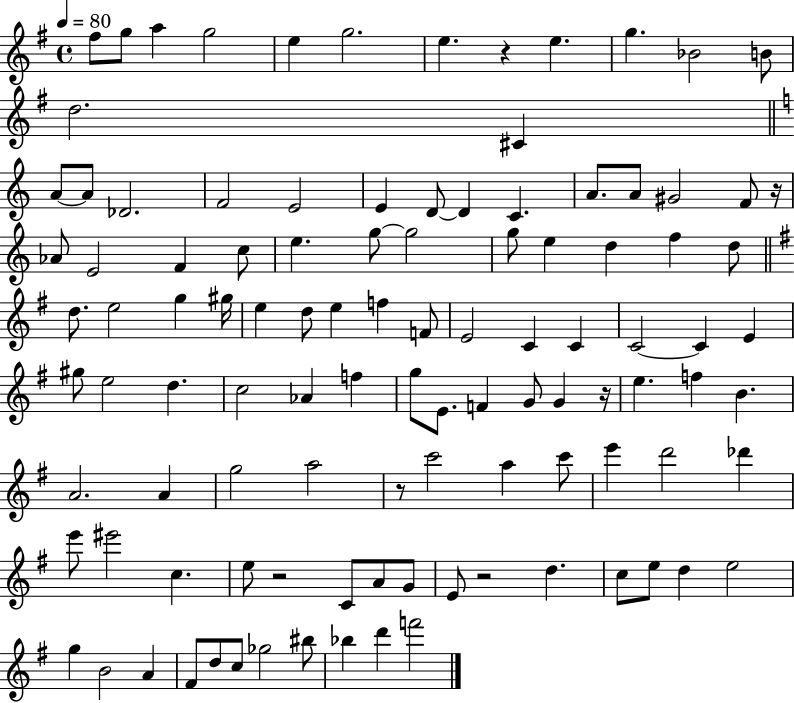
X:1
T:
M:C
L:1/8
Q:1/4=80
K:G
f g a2 g4 | e2 g6 | e3 z2 e3 | g3 _B4 =B |
d6 ^C2 ||
K:C
A- A _D6 | F4 E4 | E2 D- D2 C3 | A3/2 A ^G4 F z/2 |
_A E4 F2 c | e3 g- g4 | g e2 d2 f2 d ||
K:Em
d3/2 e4 g2 ^g/2 | e2 d e2 =f2 =F | E4 C2 C2 | C4- C2 E2 |
^g e4 d3 | c4 _A2 =f2 | g E3/2 =F2 G G2 z/2 | e3 =f2 B3 |
A6 A2 | g4 a4 | z c'4 a2 c' | e'2 d'4 _d'2 |
e' ^e'4 c3 | e z4 C A G | E z4 d3 | c e d2 e4 |
g2 B4 A2 | F d c _g4 ^b | _b2 d'2 =f'4 |]